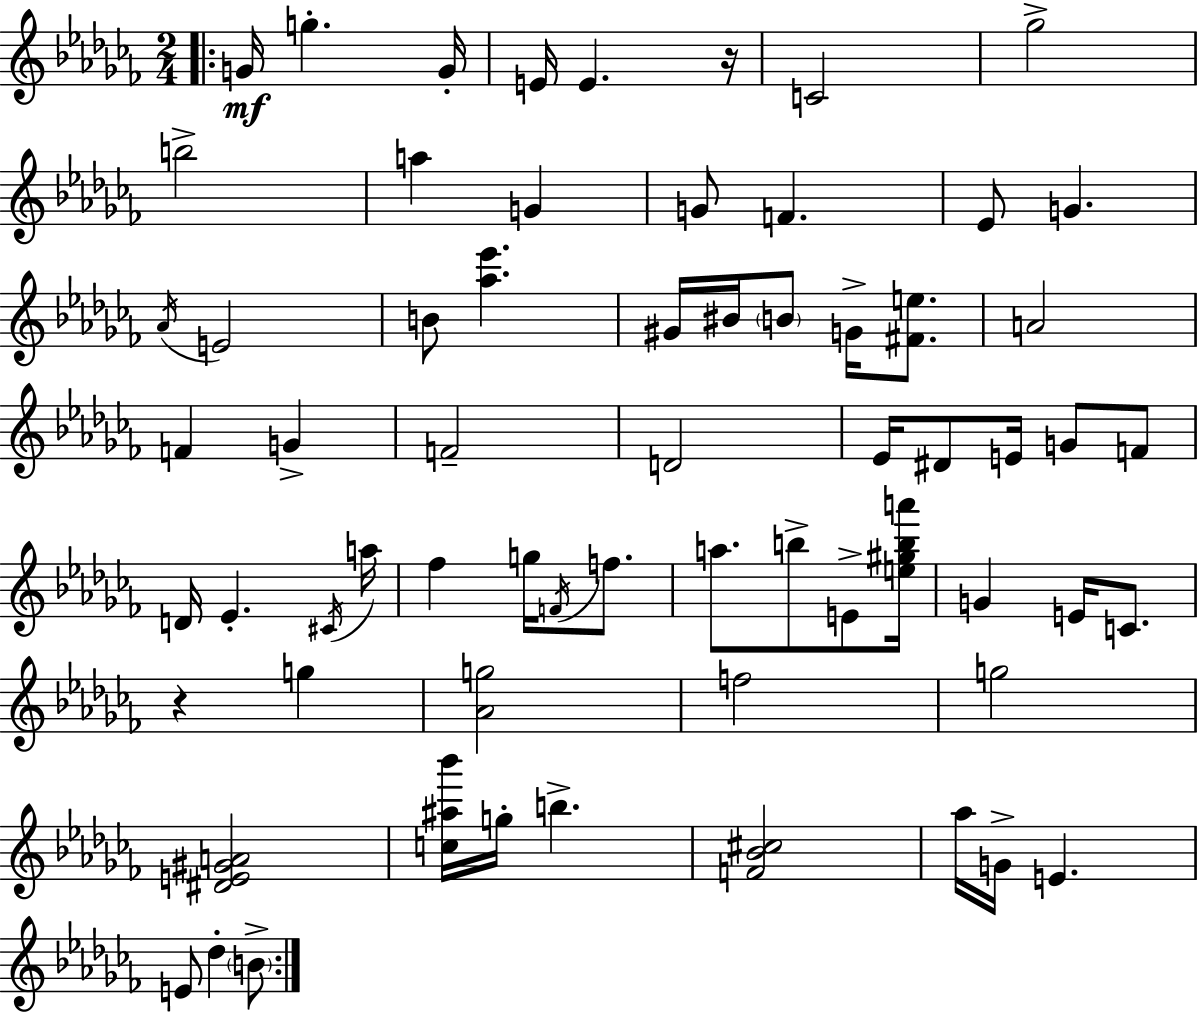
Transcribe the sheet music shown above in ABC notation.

X:1
T:
M:2/4
L:1/8
K:Abm
|: !mf!=G/2 .=g3 .=G/2 | =E/2 =E3 z/2 | =C4 | !accent!g4 |
!accent!=b4 | =a2 =G2 | =G =F3 | E =G3 |
{/A/2} =E4 | =B [ae']3 | ^G/2 ^B/2 =B !accent!=G/2 [^F=e]3/2 | =A4 |
=F2 !accent!=G2 | !tenuto!=F4 | =D4 | E/2 ^D =E/2 =G =F |
=D/2 .E3 {/^C/2} =a/2 | f2 =g/2 {/=F/2} =f3/2 | =a3/2 !accent!=b !accent!=E [=e^g=b=a']/2 | =G2 =E/2 =C3/2 |
z2 =g2 | [A=g]4 | =f4 | =g4 |
[^D=E^G=A]4 | [=c^ab']/2 .=g/2 !accent!=b3 | [=FB^c]4 | a/2 !accent!=G/2 =E3 |
=E .d2 !accent!=B :|